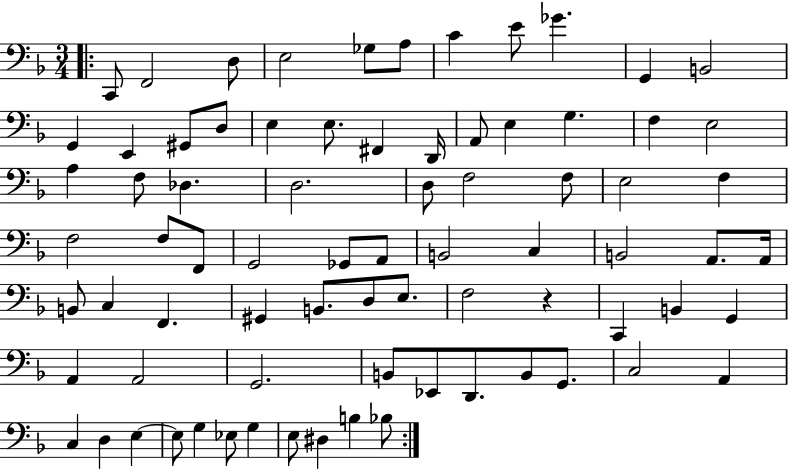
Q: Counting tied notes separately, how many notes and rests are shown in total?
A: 77